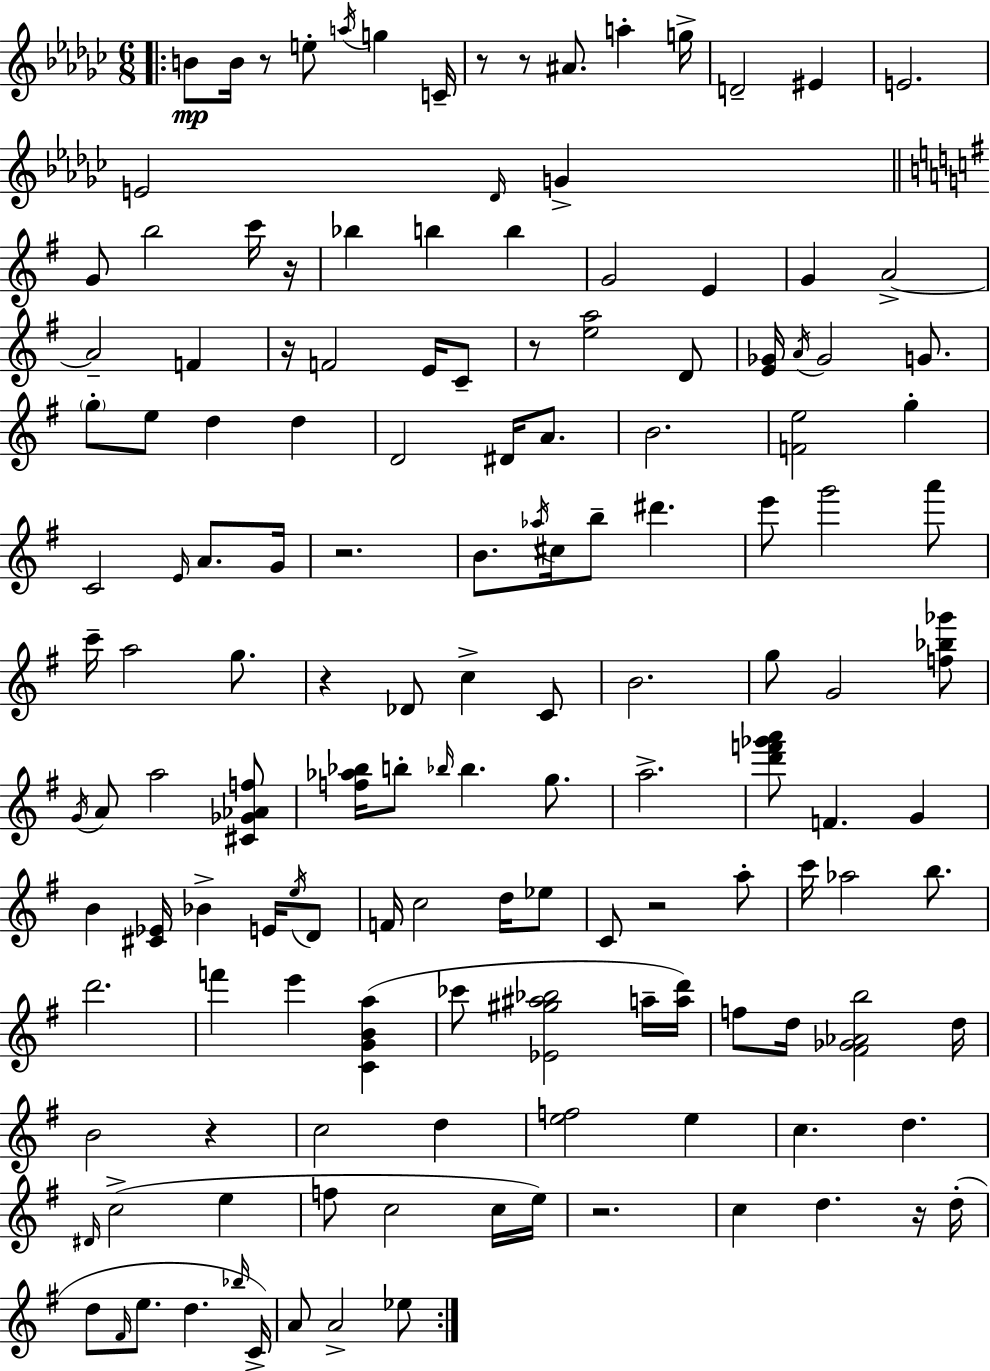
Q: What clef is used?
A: treble